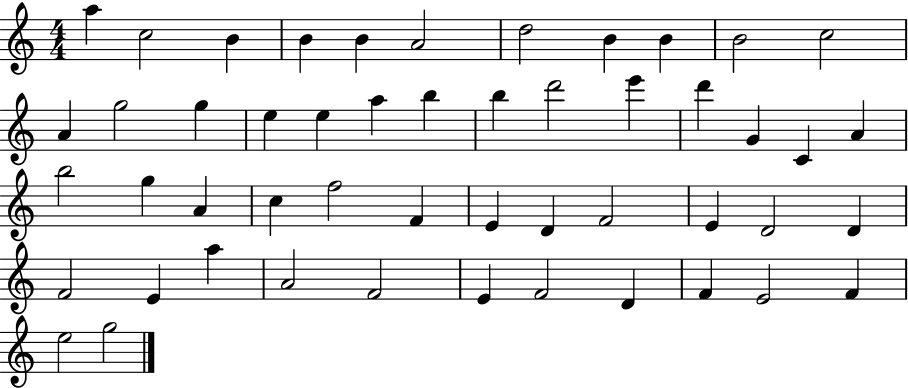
X:1
T:
M:4/4
L:1/8
K:C
a2 c4 B2 | B2 B2 A4 | d4 B2 B2 | B4 c4 |
A2 g4 g2 | e2 e2 a2 b2 | b2 d'4 e'2 | d'2 G2 C2 A2 |
b4 g2 A2 | c2 f4 F2 | E2 D2 F4 | E2 D4 D2 |
F4 E2 a2 | A4 F4 | E2 F4 D2 | F2 E4 F2 |
e4 g4 |]